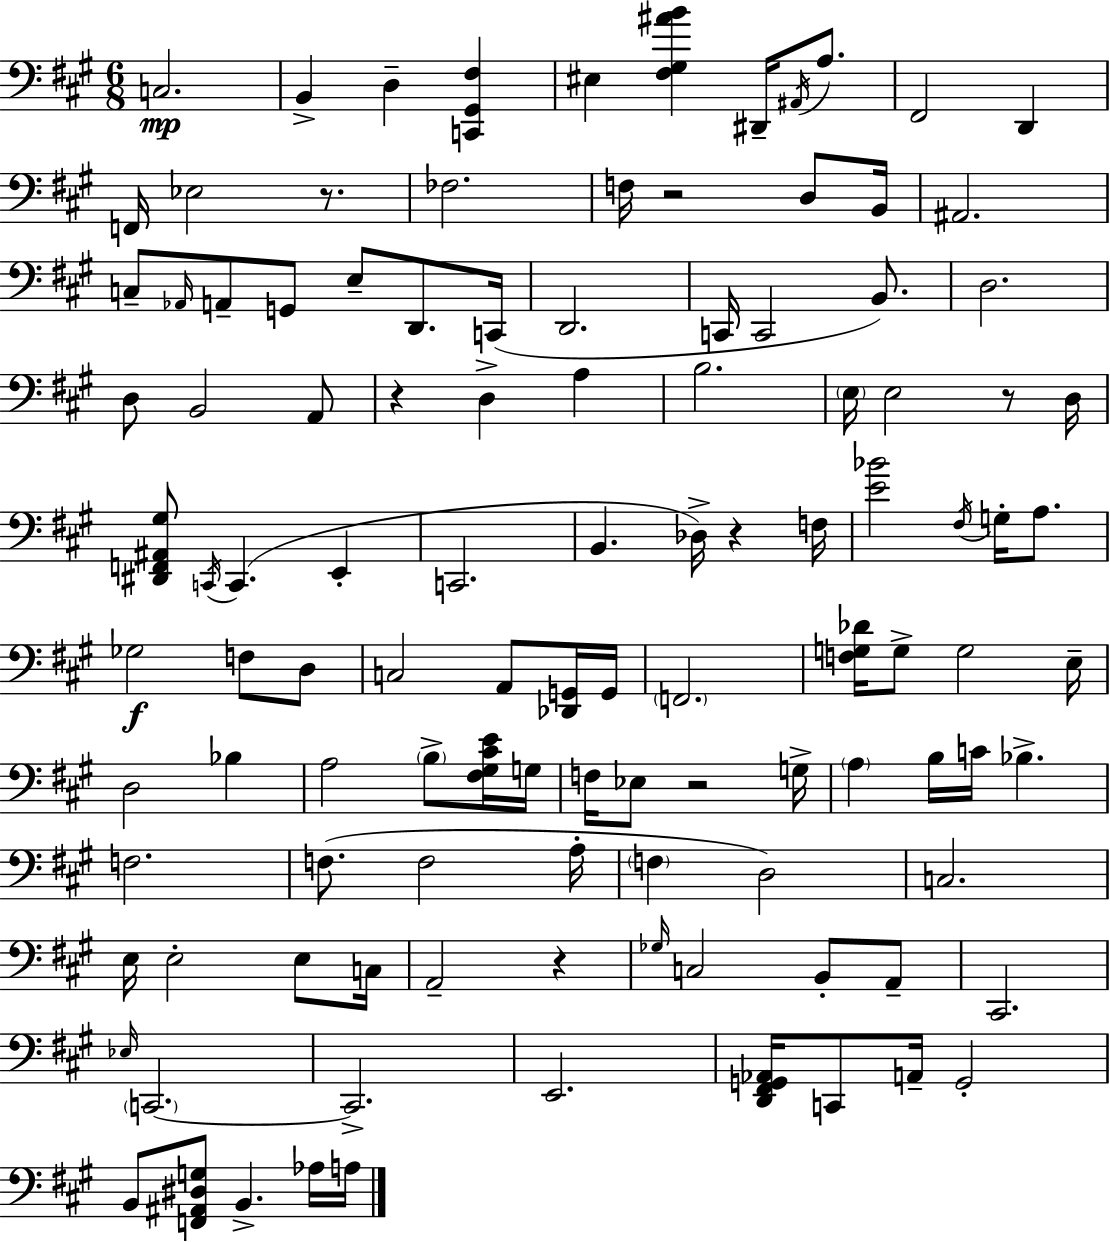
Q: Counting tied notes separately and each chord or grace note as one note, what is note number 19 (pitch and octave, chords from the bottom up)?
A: C3